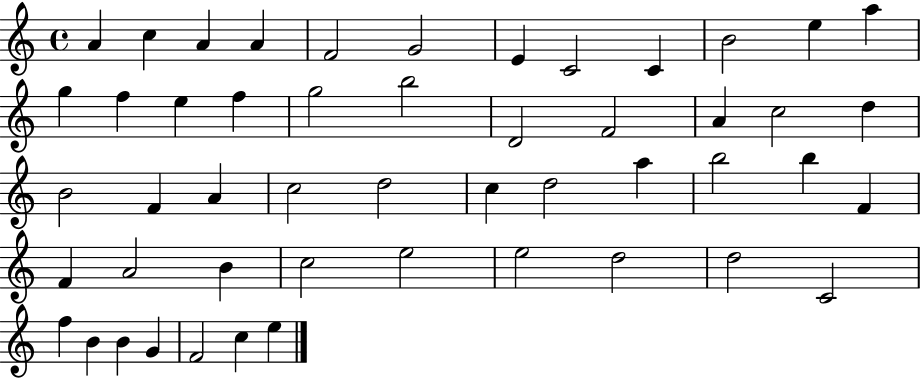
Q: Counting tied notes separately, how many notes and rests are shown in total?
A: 50